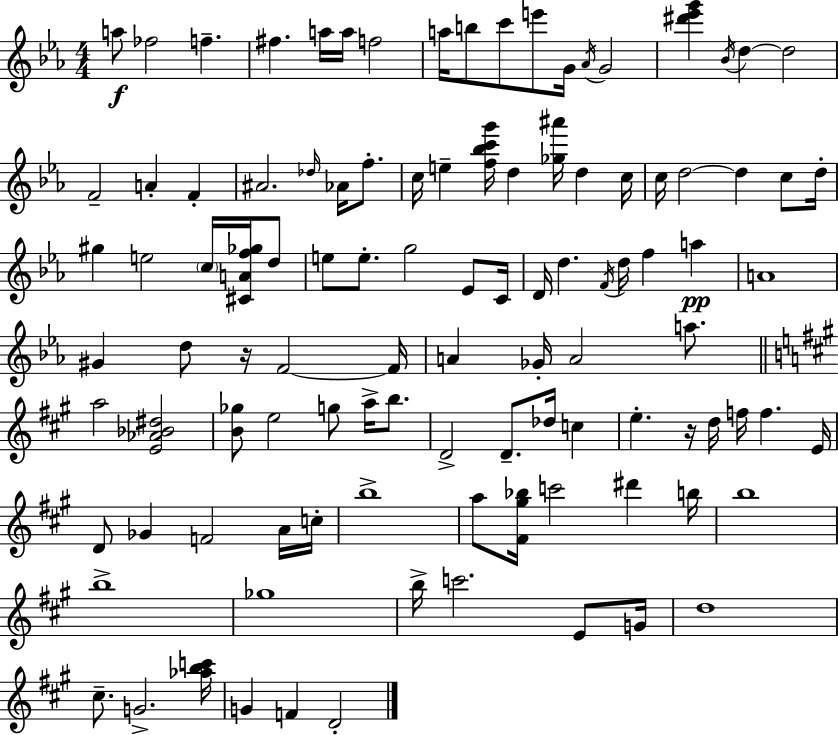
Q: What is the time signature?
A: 4/4